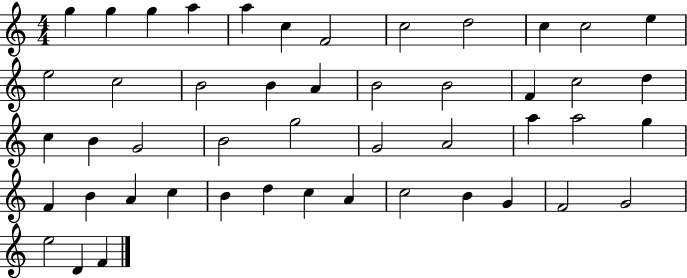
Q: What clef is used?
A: treble